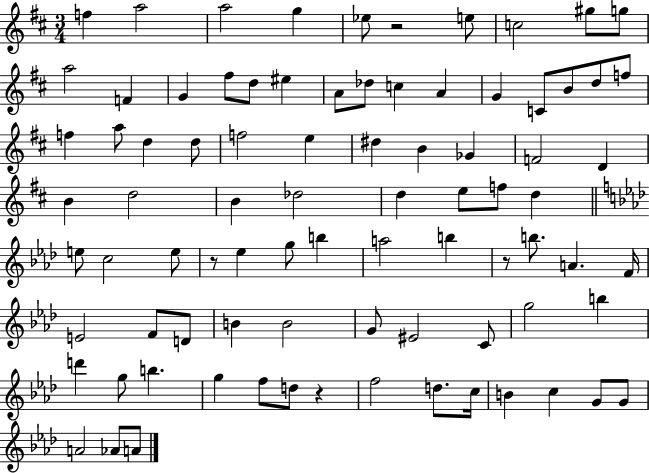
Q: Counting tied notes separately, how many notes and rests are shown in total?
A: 84